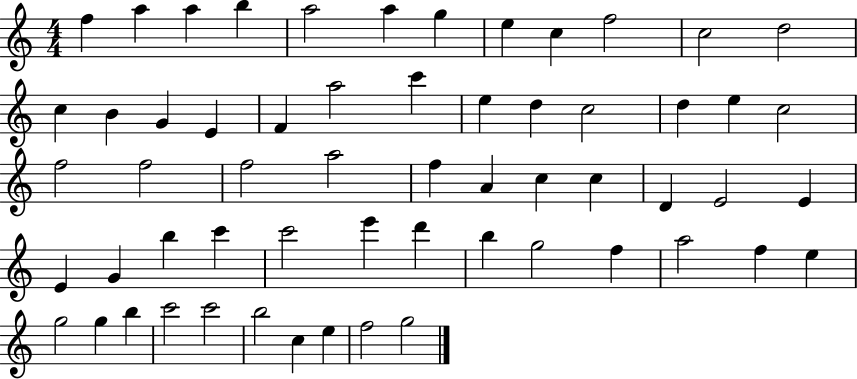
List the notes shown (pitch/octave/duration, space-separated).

F5/q A5/q A5/q B5/q A5/h A5/q G5/q E5/q C5/q F5/h C5/h D5/h C5/q B4/q G4/q E4/q F4/q A5/h C6/q E5/q D5/q C5/h D5/q E5/q C5/h F5/h F5/h F5/h A5/h F5/q A4/q C5/q C5/q D4/q E4/h E4/q E4/q G4/q B5/q C6/q C6/h E6/q D6/q B5/q G5/h F5/q A5/h F5/q E5/q G5/h G5/q B5/q C6/h C6/h B5/h C5/q E5/q F5/h G5/h